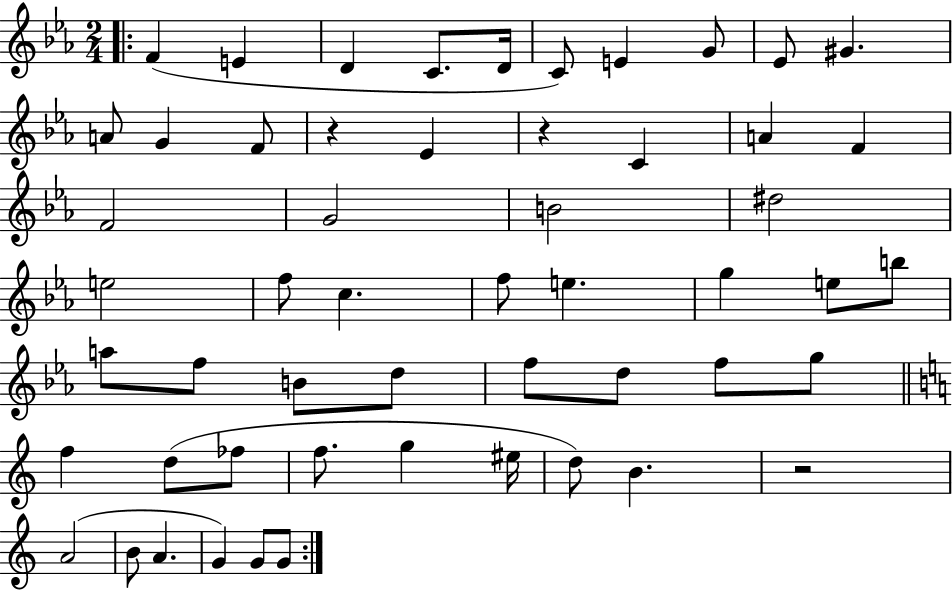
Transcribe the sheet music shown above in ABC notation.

X:1
T:
M:2/4
L:1/8
K:Eb
|: (F2 =E2 | D2 C3/2 D/2 | C) =E2 G | E ^G3 |
=A G2 F | z2 E2 | z2 C2 | =A2 F2 |
F4 | G4 | =B4 | ^d4 |
=e4 | f c3 | f =e3 | g2 =e =b |
=a f =B d | f d f g ||
K:Am
f2 (d _f | f3/2 g2 ^e/2 | d) B3 | z4 |
(A4 | B A3 | G2) G G :|